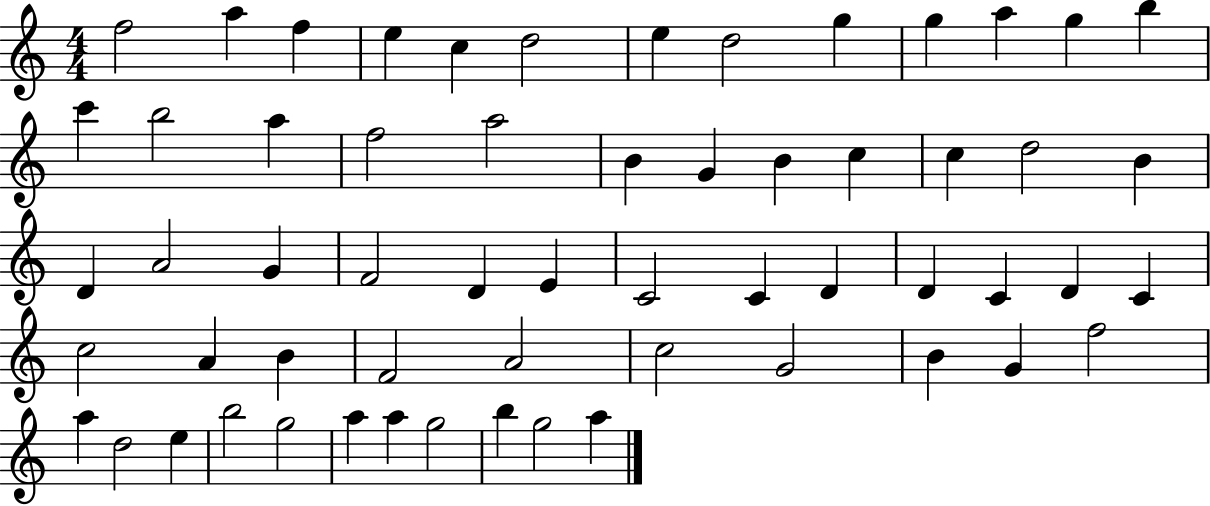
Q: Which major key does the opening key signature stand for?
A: C major